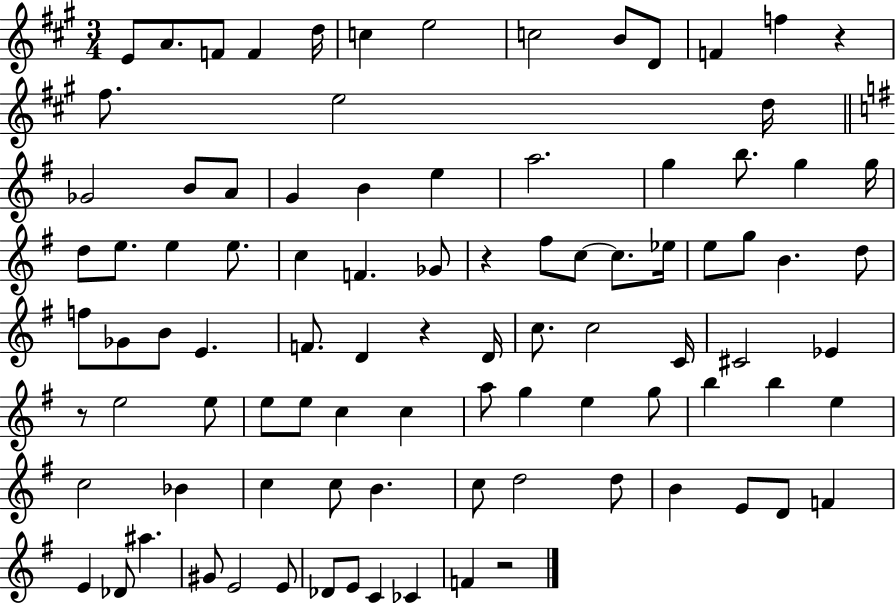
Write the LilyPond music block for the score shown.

{
  \clef treble
  \numericTimeSignature
  \time 3/4
  \key a \major
  e'8 a'8. f'8 f'4 d''16 | c''4 e''2 | c''2 b'8 d'8 | f'4 f''4 r4 | \break fis''8. e''2 d''16 | \bar "||" \break \key e \minor ges'2 b'8 a'8 | g'4 b'4 e''4 | a''2. | g''4 b''8. g''4 g''16 | \break d''8 e''8. e''4 e''8. | c''4 f'4. ges'8 | r4 fis''8 c''8~ c''8. ees''16 | e''8 g''8 b'4. d''8 | \break f''8 ges'8 b'8 e'4. | f'8. d'4 r4 d'16 | c''8. c''2 c'16 | cis'2 ees'4 | \break r8 e''2 e''8 | e''8 e''8 c''4 c''4 | a''8 g''4 e''4 g''8 | b''4 b''4 e''4 | \break c''2 bes'4 | c''4 c''8 b'4. | c''8 d''2 d''8 | b'4 e'8 d'8 f'4 | \break e'4 des'8 ais''4. | gis'8 e'2 e'8 | des'8 e'8 c'4 ces'4 | f'4 r2 | \break \bar "|."
}